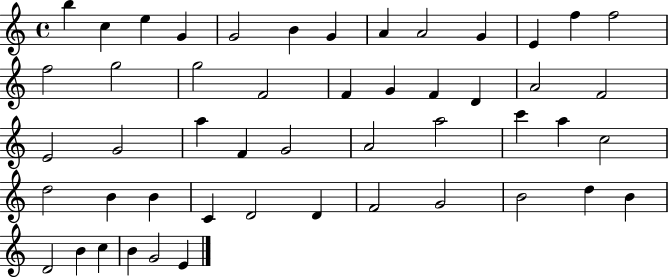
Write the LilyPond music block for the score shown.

{
  \clef treble
  \time 4/4
  \defaultTimeSignature
  \key c \major
  b''4 c''4 e''4 g'4 | g'2 b'4 g'4 | a'4 a'2 g'4 | e'4 f''4 f''2 | \break f''2 g''2 | g''2 f'2 | f'4 g'4 f'4 d'4 | a'2 f'2 | \break e'2 g'2 | a''4 f'4 g'2 | a'2 a''2 | c'''4 a''4 c''2 | \break d''2 b'4 b'4 | c'4 d'2 d'4 | f'2 g'2 | b'2 d''4 b'4 | \break d'2 b'4 c''4 | b'4 g'2 e'4 | \bar "|."
}